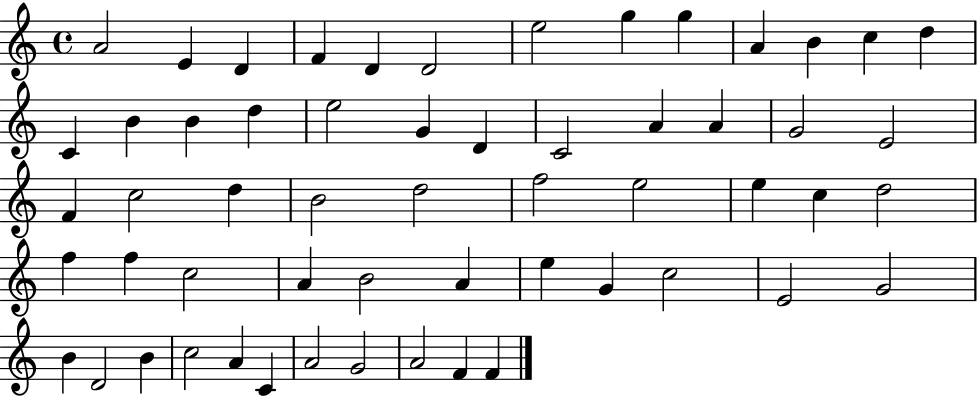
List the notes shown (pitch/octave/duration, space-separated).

A4/h E4/q D4/q F4/q D4/q D4/h E5/h G5/q G5/q A4/q B4/q C5/q D5/q C4/q B4/q B4/q D5/q E5/h G4/q D4/q C4/h A4/q A4/q G4/h E4/h F4/q C5/h D5/q B4/h D5/h F5/h E5/h E5/q C5/q D5/h F5/q F5/q C5/h A4/q B4/h A4/q E5/q G4/q C5/h E4/h G4/h B4/q D4/h B4/q C5/h A4/q C4/q A4/h G4/h A4/h F4/q F4/q